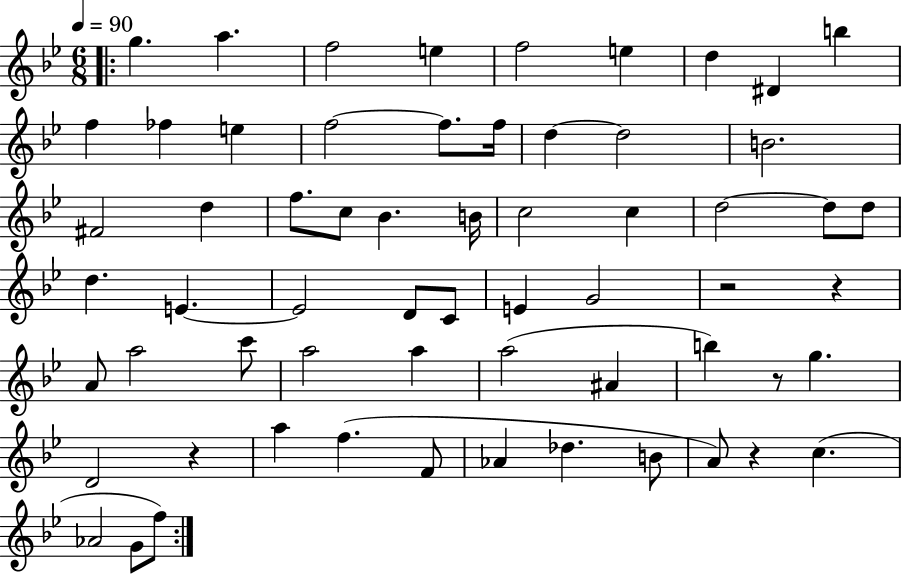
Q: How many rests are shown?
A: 5